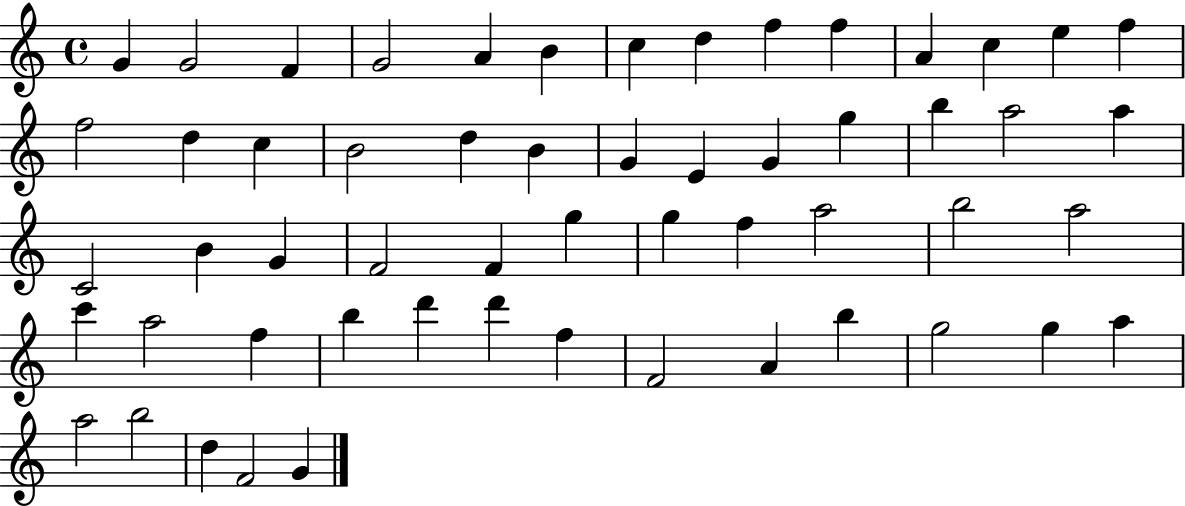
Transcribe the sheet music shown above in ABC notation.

X:1
T:
M:C
L:1/8
K:C
G2 G4 F2 | G4 A2 B2 | c2 d2 f2 f2 | A2 c2 e2 f2 |
f4 d2 c2 | B4 d2 B2 | G2 E2 G2 g2 | b2 a4 a2 |
C4 B2 G2 | F4 F2 g2 | g2 f2 a4 | b4 a4 |
c'2 a4 f2 | b2 d'2 d'2 f2 | F4 A2 b2 | g4 g2 a2 |
a4 b4 | d2 F4 G2 |]